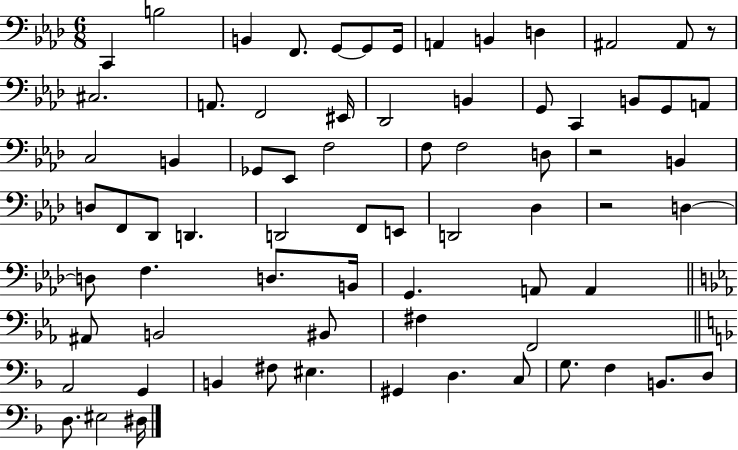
C2/q B3/h B2/q F2/e. G2/e G2/e G2/s A2/q B2/q D3/q A#2/h A#2/e R/e C#3/h. A2/e. F2/h E#2/s Db2/h B2/q G2/e C2/q B2/e G2/e A2/e C3/h B2/q Gb2/e Eb2/e F3/h F3/e F3/h D3/e R/h B2/q D3/e F2/e Db2/e D2/q. D2/h F2/e E2/e D2/h Db3/q R/h D3/q D3/e F3/q. D3/e. B2/s G2/q. A2/e A2/q A#2/e B2/h B#2/e F#3/q F2/h A2/h G2/q B2/q F#3/e E#3/q. G#2/q D3/q. C3/e G3/e. F3/q B2/e. D3/e D3/e. E#3/h D#3/s